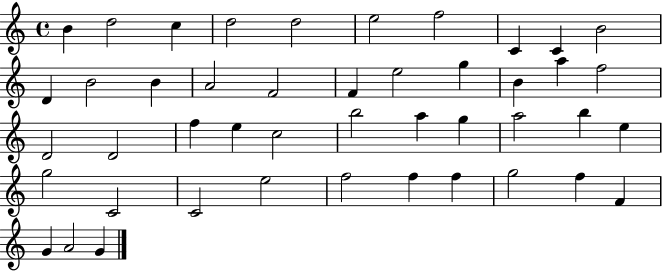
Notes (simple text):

B4/q D5/h C5/q D5/h D5/h E5/h F5/h C4/q C4/q B4/h D4/q B4/h B4/q A4/h F4/h F4/q E5/h G5/q B4/q A5/q F5/h D4/h D4/h F5/q E5/q C5/h B5/h A5/q G5/q A5/h B5/q E5/q G5/h C4/h C4/h E5/h F5/h F5/q F5/q G5/h F5/q F4/q G4/q A4/h G4/q